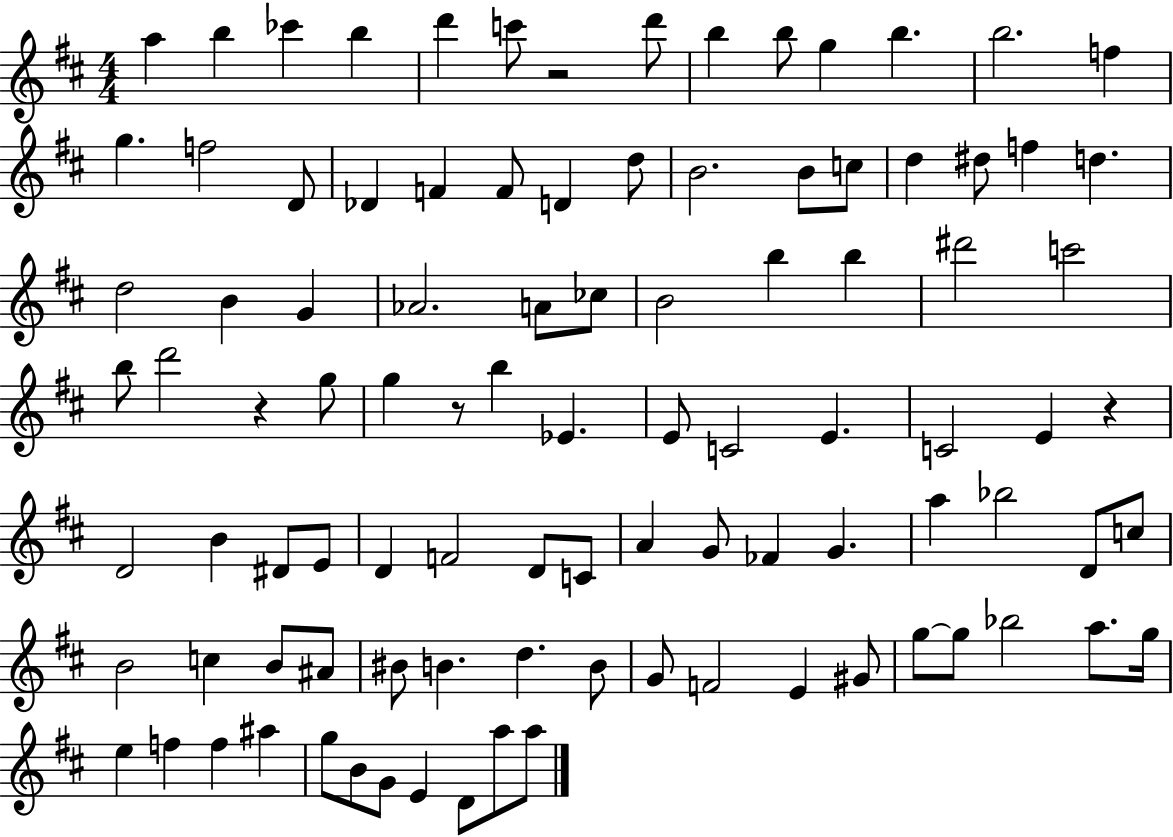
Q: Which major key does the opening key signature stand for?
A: D major